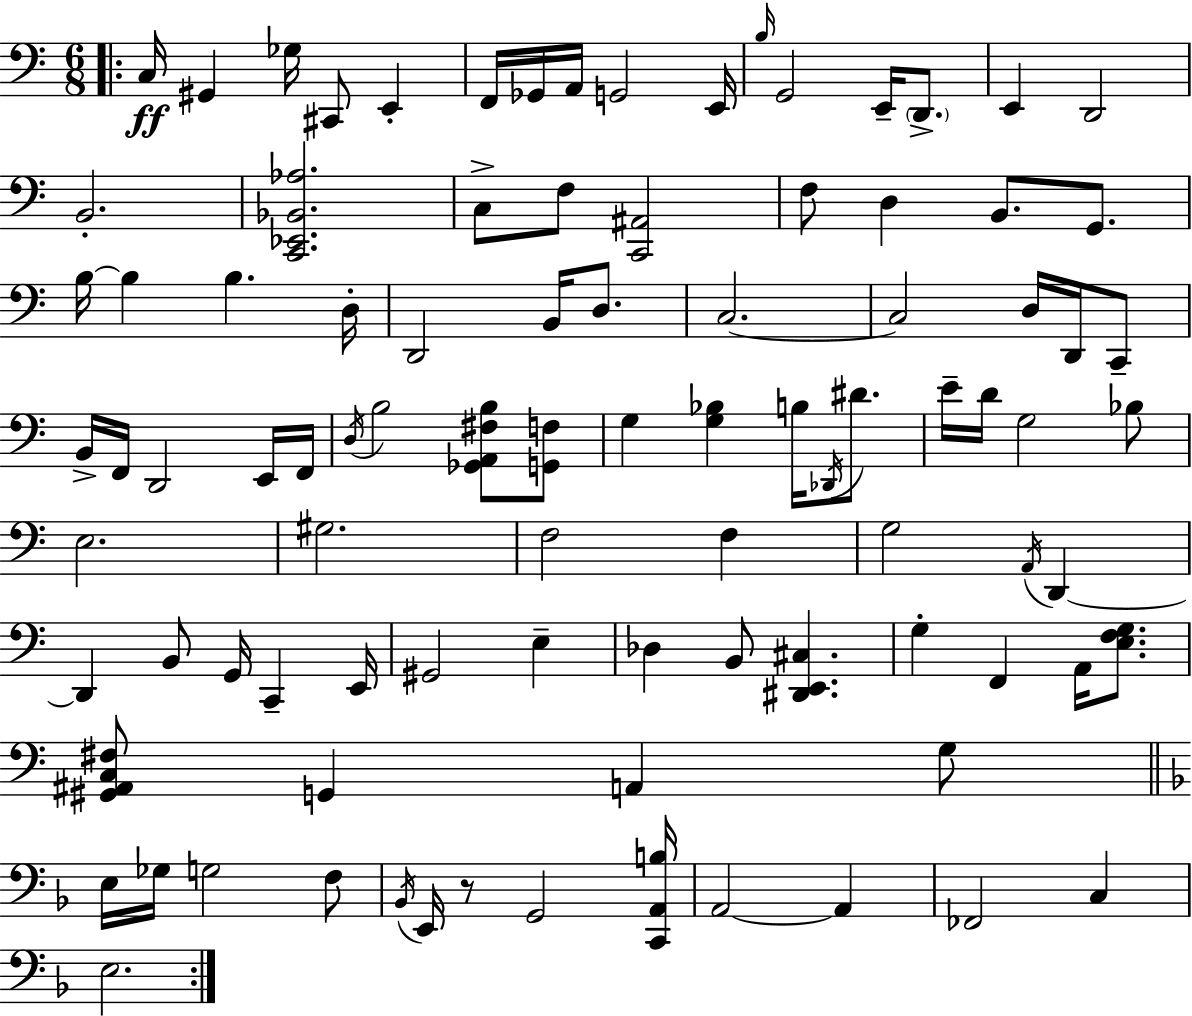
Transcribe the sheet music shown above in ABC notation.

X:1
T:
M:6/8
L:1/8
K:Am clef=bass
|: !ff!C,/2 ^G,,2 _G,/2 ^C,, .E,,2 | F,,/2 _G,,/2 A,,/2 =G,,4 E,,/2 | {B,/2} G,,4 !tenuto!E,,/2 !accent!D,,3/2 | E,,2 D,,4 |
.B,,6 | [C,,_E,,_B,,_A,]6 | !accent!C, F, [C,,^A,,]4 | F, D,2 B,,3/2 G,,3/2 |
B,/2- B,2 B,3 .D,/2 | D,,4 B,,/2 D,3/2 | C,6- | C,4 D,/2 D,,/2 !tenuto!C,, |
!accent!B,,/2 F,,/2 D,,4 E,,/2 F,,/2 | {/D,/2} B,4 [_G,,A,,^F,B,] [=G,,=F,] | G,2 [G,_B,]2 =B,/2 {/_D,,/2} ^D3/2 | !tenuto!E/2 D/2 G,4 _B, |
E,6 | ^G,6 | F,4 F,2 | G,4 {/A,,/2} D,,2- |
D,,2 B,, G,,/2 !tenuto!C,,2 E,,/2 | ^G,,4 !tenuto!E,2 | _D,2 B,, [^D,,E,,^C,]3 | .G,2 F,,2 A,,/2 [E,F,G,]3/2 |
[^G,,^A,,C,^F,] =G,,2 =A,,2 =G, ||
K:F clef=bass
E,/2 _G,/2 =G,4 F, | {/B,,/2} E,,/2 z G,,4 [C,,A,,=B,]/2 | A,,4- A,,2 | _F,,4 C,2 |
E,6 :|